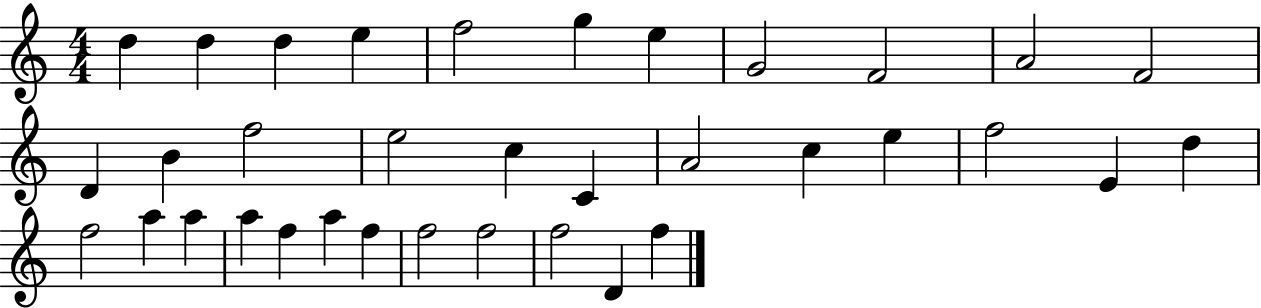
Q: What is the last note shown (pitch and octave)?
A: F5